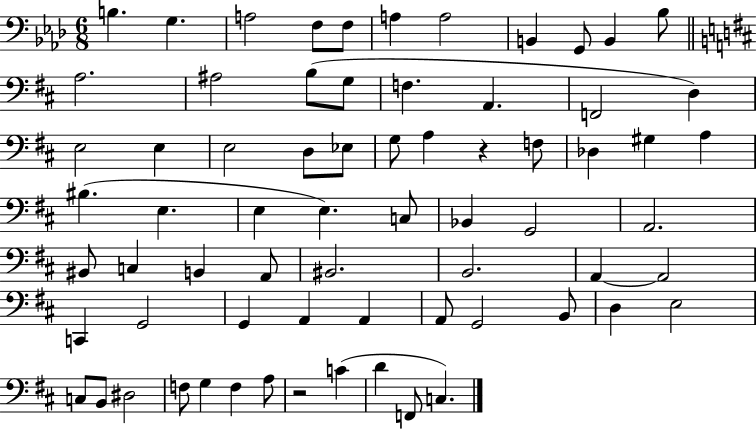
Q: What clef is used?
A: bass